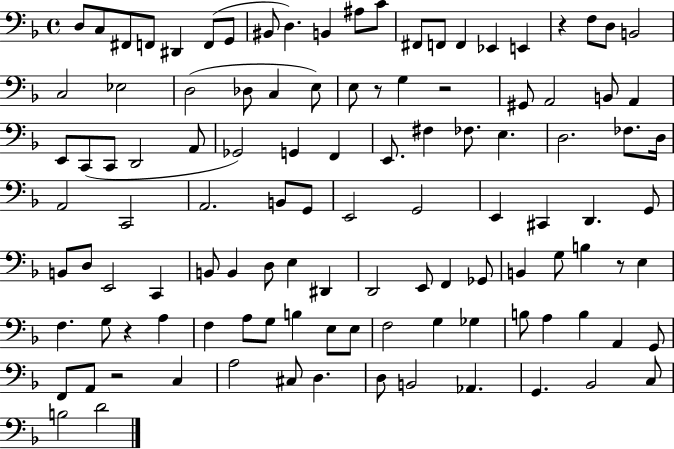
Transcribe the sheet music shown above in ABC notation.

X:1
T:
M:C
L:1/8
K:F clef=bass
D, C, ^F,, =F,, ^D,,2 (=F,, G,, | ^B,, D,3) =B,,2 ^A, C | ^F,, =F,, =F,,2 _E,,2 =E,,2 | z2 F, D, =B,,4 |
C,4 _E,4 | (D,4 _D, C,2 E,) | E, z G,2 z4 | ^G,, A,,4 =B,, A,,2 |
E,, (C,, C,, D,,4 A,, | _G,,4) =G,,2 F,,2 | E,,3/2 ^F,2 _F,3/2 E,3 | D,6 _F,3/2 D,/2 |
A,,4 C,,4 | A,,6 =B,, G,, | E,,4 G,,4 | E,,2 ^C,,2 D,,3 G,, |
=B,, D, E,,4 C,,2 | =B,, =B,,2 D, E,2 ^D,,2 | D,,4 E,, F,,2 _G,, | =B,,2 G, =B,2 z E,2 |
F,3 G, z2 A,2 | F,2 A, G, =B,2 E, E, | F,4 G,2 _G,2 | =B, A,2 =B,2 A,,2 G,, |
F,, A,, z4 C,2 | A,4 ^C, D,3 | D, =B,,4 _A,,3 | G,,3 B,,4 C, |
=B,4 D4 |]